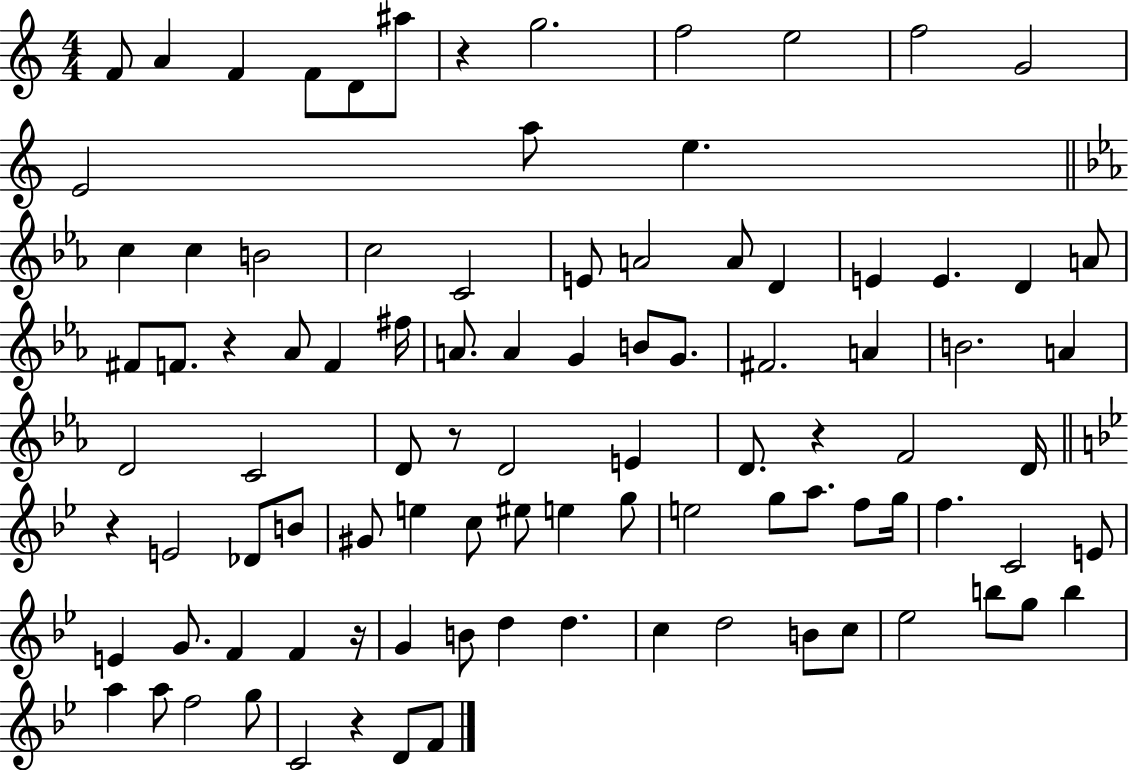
X:1
T:
M:4/4
L:1/8
K:C
F A2 F2 F D ^a | z2 g6 | f4 e4 | f4 G4 |
E4 a e3 ||
K:Eb
c2 c2 =B4 | c4 C4 | =E =A4 =A D2 | =E2 =E3 D2 =A |
^F =F3/2 z2 A =F2 ^f/2 | =A3/2 =A2 G2 =B G3/2 | ^F6 =A2 | =B6 =A2 |
D4 C4 | D z D4 =E2 | D3/2 z2 F4 D/2 ||
K:Bb
z2 =E4 _D =B | ^G =e2 c ^e =e2 =g | =e4 g a3/2 f g/2 | f3 C4 =E |
=E2 G3/2 F2 F2 z/2 | G2 =B d2 d3 | c2 d4 =B c | e4 =b g =b2 |
a2 a f4 g | C4 z2 D F |]